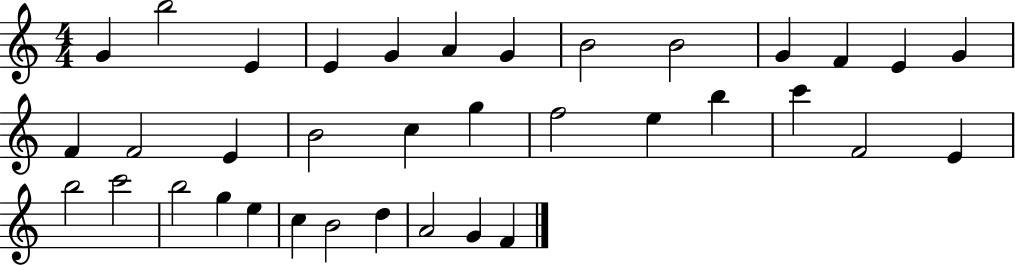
X:1
T:
M:4/4
L:1/8
K:C
G2 b4 E2 | E2 G2 A2 G2 | B4 B4 | G2 F2 E2 G2 |
F2 F4 E2 | B4 c2 g2 | f4 e2 b2 | c'2 F4 E2 |
b4 c'4 | b4 g2 e2 | c2 B4 d2 | A4 G2 F2 |]